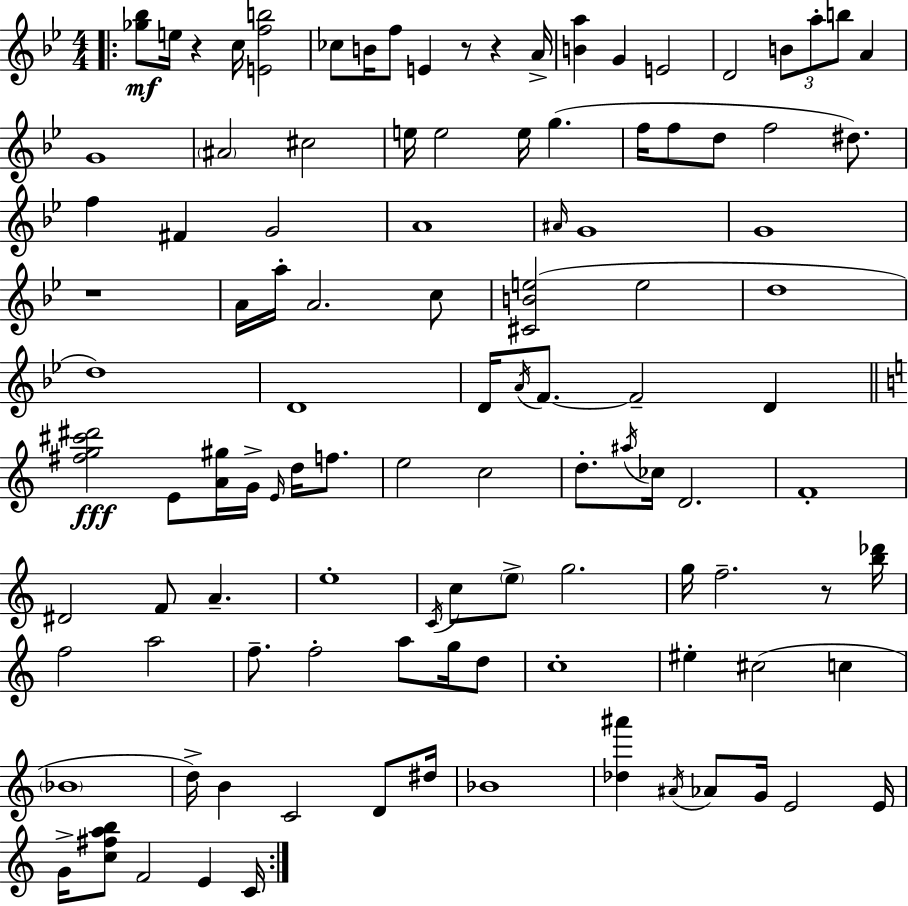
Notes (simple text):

[Gb5,Bb5]/e E5/s R/q C5/s [E4,F5,B5]/h Cb5/e B4/s F5/e E4/q R/e R/q A4/s [B4,A5]/q G4/q E4/h D4/h 3(B4/e A5/e B5/e) A4/q G4/w A#4/h C#5/h E5/s E5/h E5/s G5/q. F5/s F5/e D5/e F5/h D#5/e. F5/q F#4/q G4/h A4/w {A#4/s} G4/w G4/w R/w A4/s A5/s A4/h. C5/e [C#4,B4,E5]/h E5/h D5/w D5/w D4/w D4/s {A4/s} F4/e. F4/h D4/q [F#5,G5,C#6,D#6]/h E4/e [A4,G#5]/s G4/s {E4/s} D5/s F5/e. E5/h C5/h D5/e. {A#5/s} Cb5/s D4/h. F4/w D#4/h F4/e A4/q. E5/w {C4/s} C5/e E5/e G5/h. G5/s F5/h. R/e [B5,Db6]/s F5/h A5/h F5/e. F5/h A5/e G5/s D5/e C5/w E#5/q C#5/h C5/q Bb4/w D5/s B4/q C4/h D4/e D#5/s Bb4/w [Db5,A#6]/q {A#4/s} Ab4/e G4/s E4/h E4/s G4/s [C5,F#5,A5,B5]/e F4/h E4/q C4/s